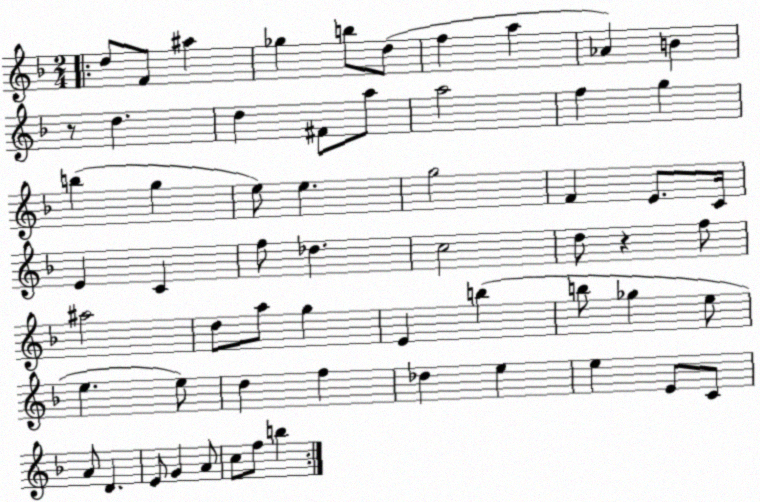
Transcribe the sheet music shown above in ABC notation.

X:1
T:
M:2/4
L:1/8
K:F
|: d F ^a2 | _g2 =b (d | f2 a2 | _A2) =B2 |
z d3 | d2 ^F a | a4 | f2 g2 |
(=b2 g2 | e) e3 | g4 | F2 E3/2 C/2 |
E2 C2 | f _d3 | c4 | d z2 f |
^a4 | d a g2 | E2 (=b2 | =b _g2 e |
e3 e) | d2 f2 | _d2 e2 | e2 E C |
A D3 | E G2 A | c f =b2 :|